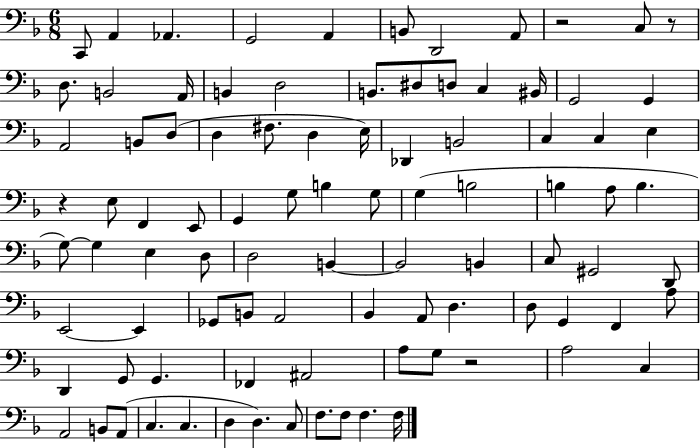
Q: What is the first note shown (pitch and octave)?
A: C2